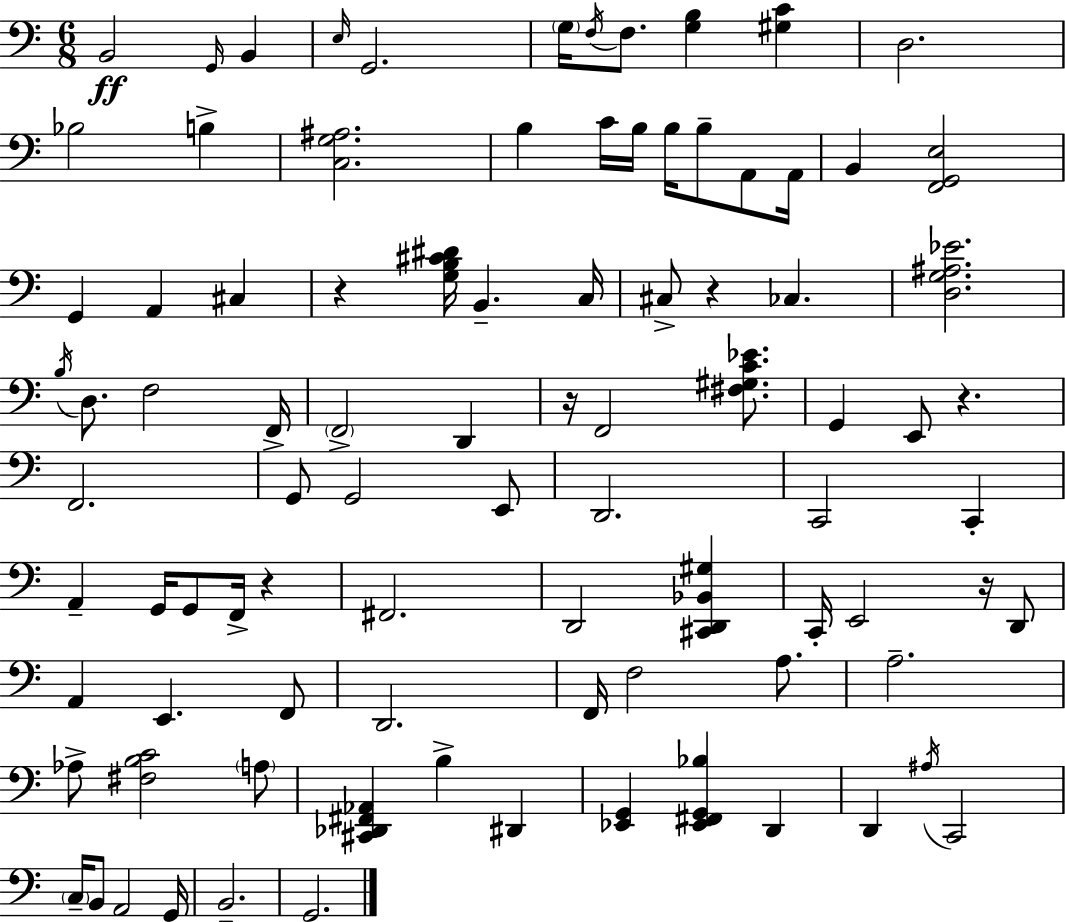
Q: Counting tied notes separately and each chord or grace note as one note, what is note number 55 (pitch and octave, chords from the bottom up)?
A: D2